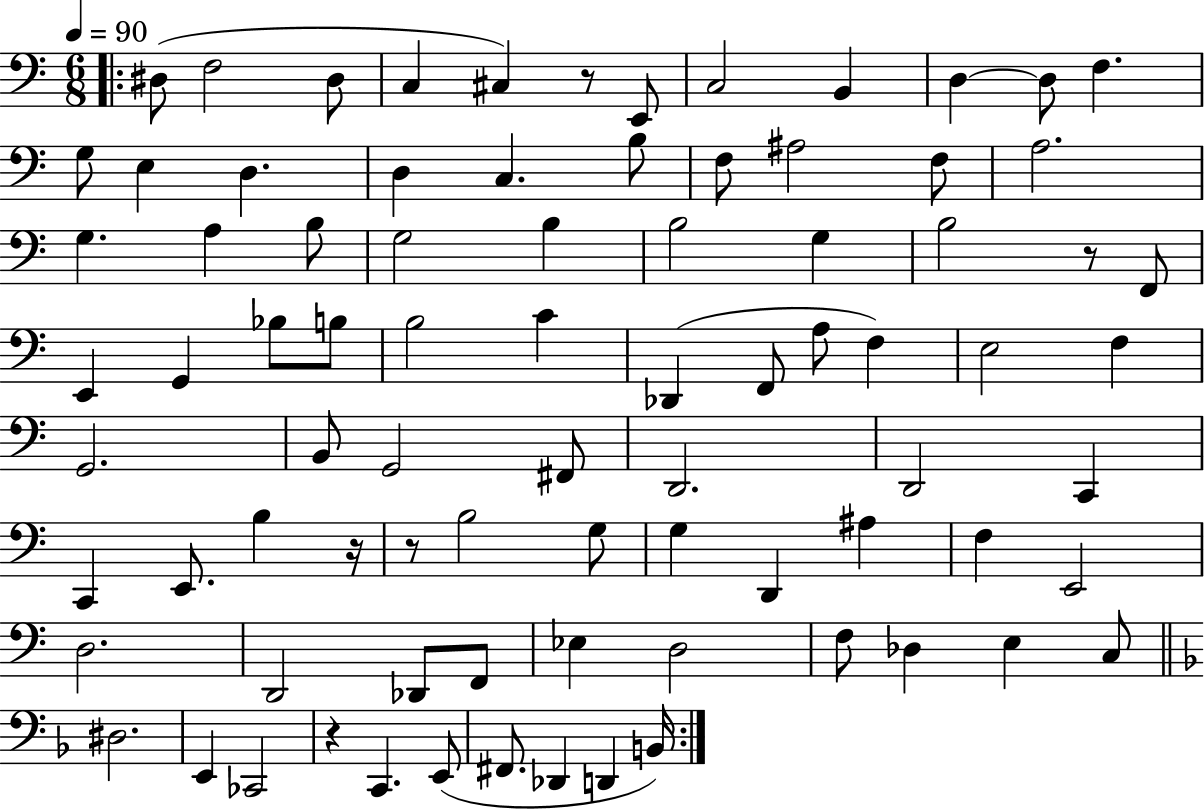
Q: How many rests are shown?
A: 5